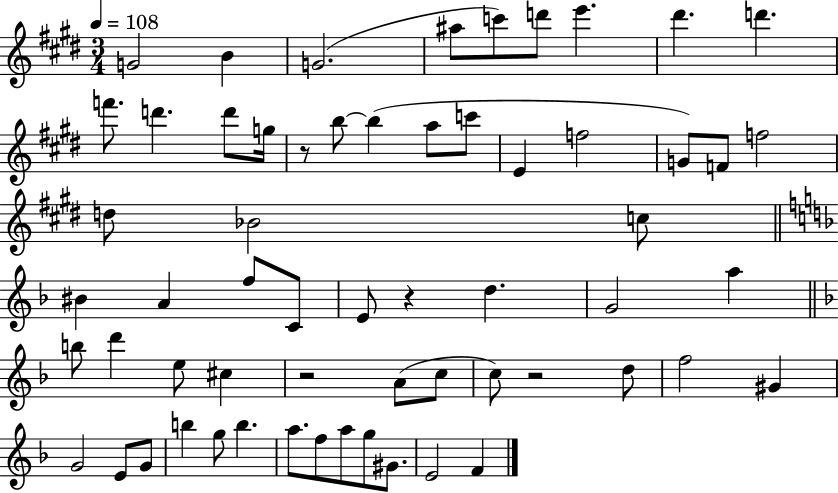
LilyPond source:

{
  \clef treble
  \numericTimeSignature
  \time 3/4
  \key e \major
  \tempo 4 = 108
  g'2 b'4 | g'2.( | ais''8 c'''8) d'''8 e'''4. | dis'''4. d'''4. | \break f'''8. d'''4. d'''8 g''16 | r8 b''8~ b''4( a''8 c'''8 | e'4 f''2 | g'8) f'8 f''2 | \break d''8 bes'2 c''8 | \bar "||" \break \key f \major bis'4 a'4 f''8 c'8 | e'8 r4 d''4. | g'2 a''4 | \bar "||" \break \key d \minor b''8 d'''4 e''8 cis''4 | r2 a'8( c''8 | c''8) r2 d''8 | f''2 gis'4 | \break g'2 e'8 g'8 | b''4 g''8 b''4. | a''8. f''8 a''8 g''8 gis'8. | e'2 f'4 | \break \bar "|."
}